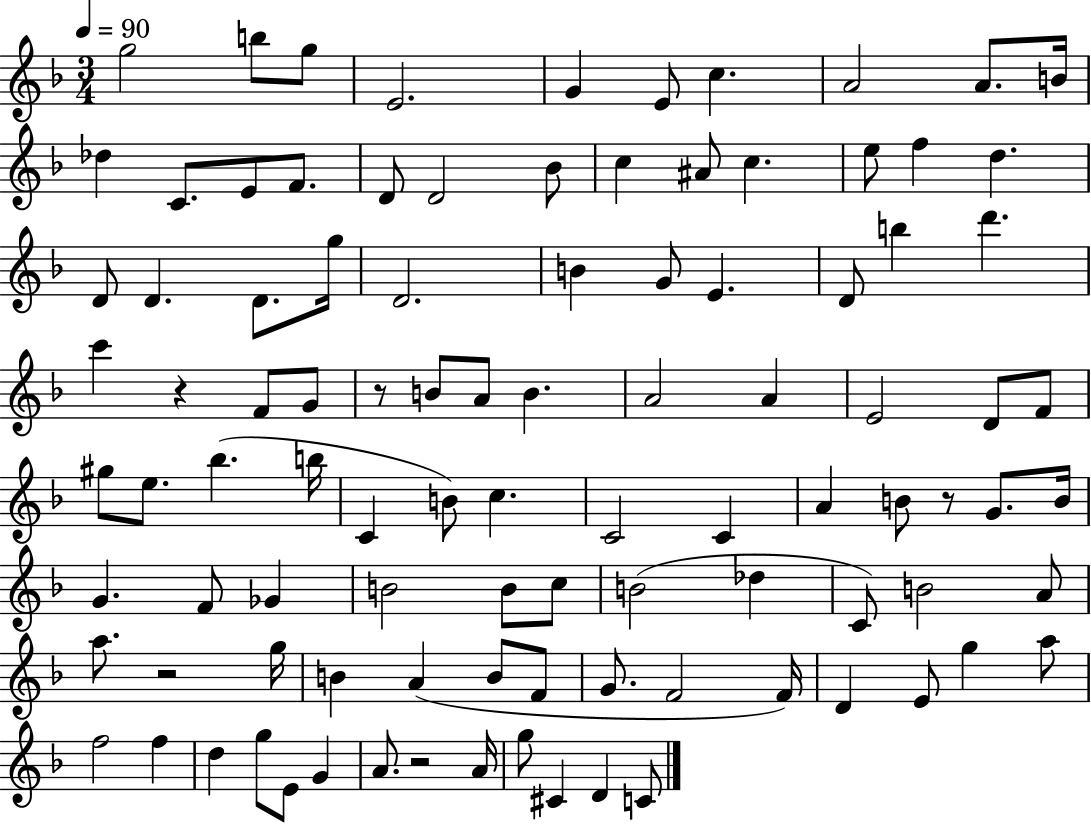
X:1
T:
M:3/4
L:1/8
Q:1/4=90
K:F
g4 =b g | E6 | G2 E c3 | A4 A3/2 =B/2 |
_d2 C3/2 E F3/2 | D D4 B | c2 ^A c3 | e f2 d3 |
D D3 D3/2 g/2 | D6 | =B2 G E3 | D =b2 d'3 |
c'2 z2 F G | z =B A =B3 | A4 A2 | E4 D F |
^g e3/2 (b3 =b/2 | C2 =B) c3 | C4 C2 | A2 =B z G3/2 =B/2 |
G3 F _G2 | =B4 =B c | (=B4 _d2 | C) =B4 A |
a3/2 z4 g/2 | =B2 (A2 =B F | G3/2 F4 F/2) | D2 E g2 a |
f4 f2 | d2 g E G2 | A3/2 z4 A/2 | g ^C2 D2 =C |]